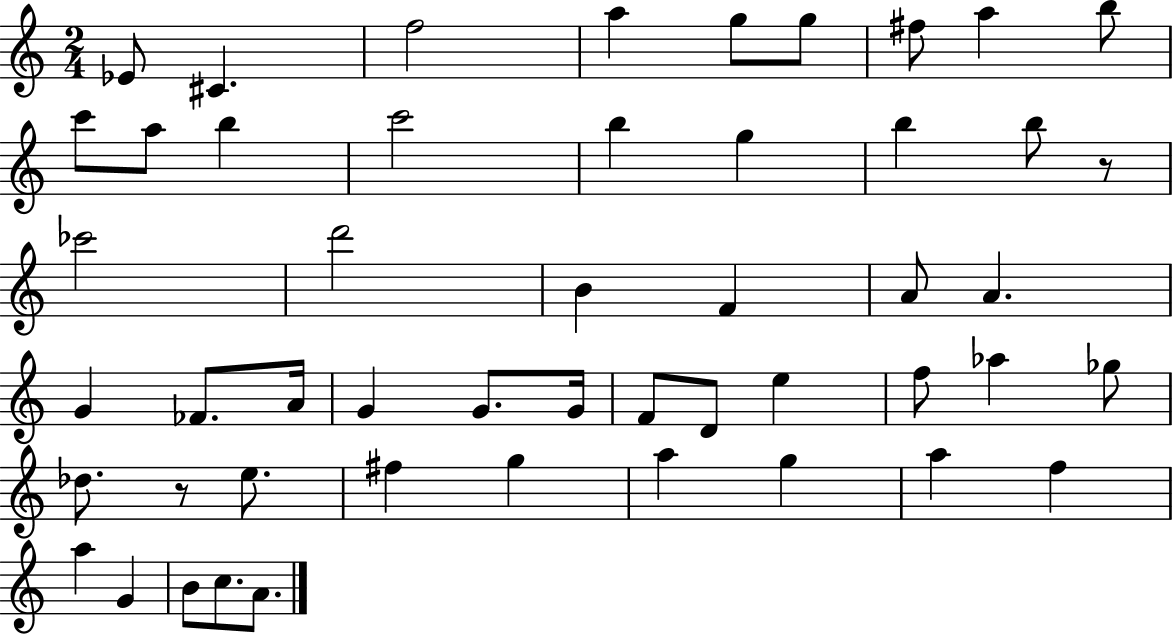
Eb4/e C#4/q. F5/h A5/q G5/e G5/e F#5/e A5/q B5/e C6/e A5/e B5/q C6/h B5/q G5/q B5/q B5/e R/e Cb6/h D6/h B4/q F4/q A4/e A4/q. G4/q Fb4/e. A4/s G4/q G4/e. G4/s F4/e D4/e E5/q F5/e Ab5/q Gb5/e Db5/e. R/e E5/e. F#5/q G5/q A5/q G5/q A5/q F5/q A5/q G4/q B4/e C5/e. A4/e.